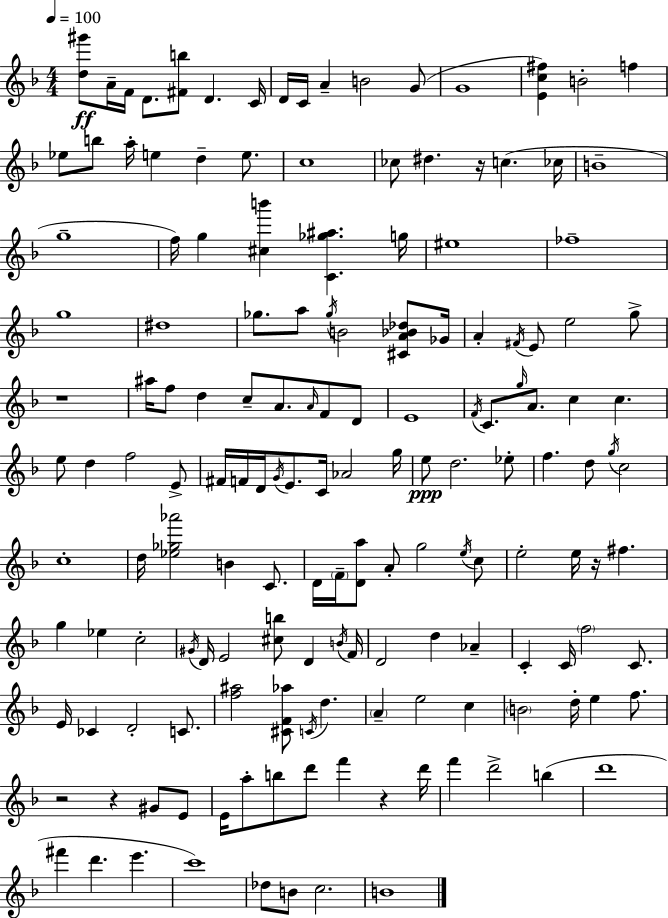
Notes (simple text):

[D5,G#6]/e A4/s F4/s D4/e. [F#4,B5]/e D4/q. C4/s D4/s C4/s A4/q B4/h G4/e G4/w [E4,C5,F#5]/q B4/h F5/q Eb5/e B5/e A5/s E5/q D5/q E5/e. C5/w Cb5/e D#5/q. R/s C5/q. Cb5/s B4/w G5/w F5/s G5/q [C#5,B6]/q [C4,Gb5,A#5]/q. G5/s E#5/w Fb5/w G5/w D#5/w Gb5/e. A5/e {Gb5/s} B4/h [C#4,A4,Bb4,Db5]/e Gb4/s A4/q {F#4/s} E4/e E5/h G5/e R/w A#5/s F5/e D5/q C5/e A4/e. {A4/s} F4/e D4/e E4/w {F4/s} C4/e. {G5/s} A4/e. C5/q C5/q. E5/e D5/q F5/h E4/e F#4/s F4/s D4/s {G4/s} E4/e. C4/s Ab4/h G5/s E5/e D5/h. Eb5/e F5/q. D5/e {G5/s} C5/h C5/w D5/s [Eb5,Gb5,Ab6]/h B4/q C4/e. D4/s F4/s [D4,A5]/e A4/e G5/h {E5/s} C5/e E5/h E5/s R/s F#5/q. G5/q Eb5/q C5/h {G#4/s} D4/s E4/h [C#5,B5]/e D4/q {B4/s} F4/s D4/h D5/q Ab4/q C4/q C4/s F5/h C4/e. E4/s Cb4/q D4/h C4/e. [F5,A#5]/h [C#4,F4,Ab5]/e {C4/s} D5/q. A4/q E5/h C5/q B4/h D5/s E5/q F5/e. R/h R/q G#4/e E4/e E4/s A5/e B5/e D6/e F6/q R/q D6/s F6/q D6/h B5/q D6/w F#6/q D6/q. E6/q. C6/w Db5/e B4/e C5/h. B4/w